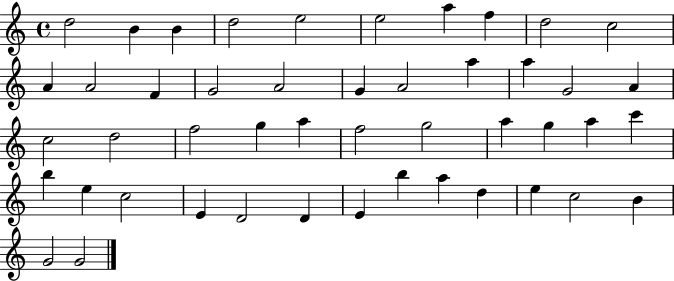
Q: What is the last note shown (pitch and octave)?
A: G4